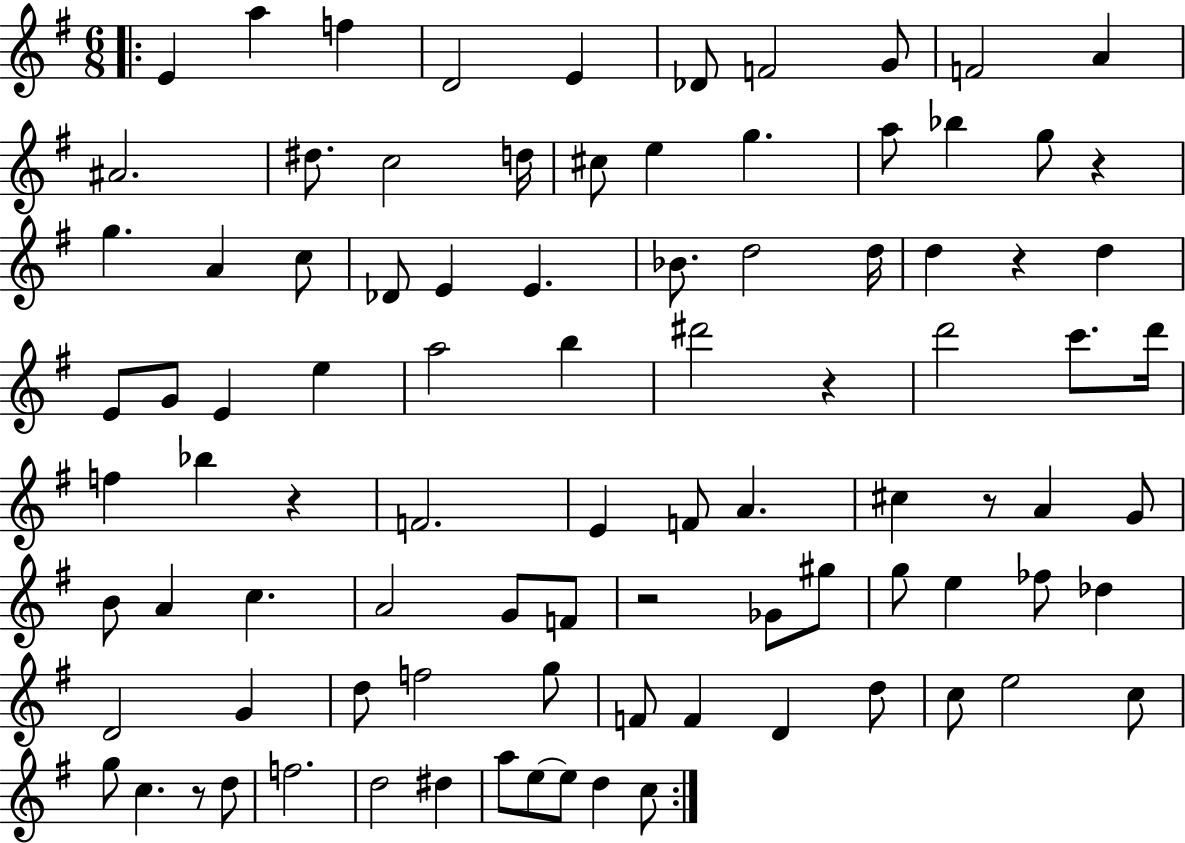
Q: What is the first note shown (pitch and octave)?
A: E4